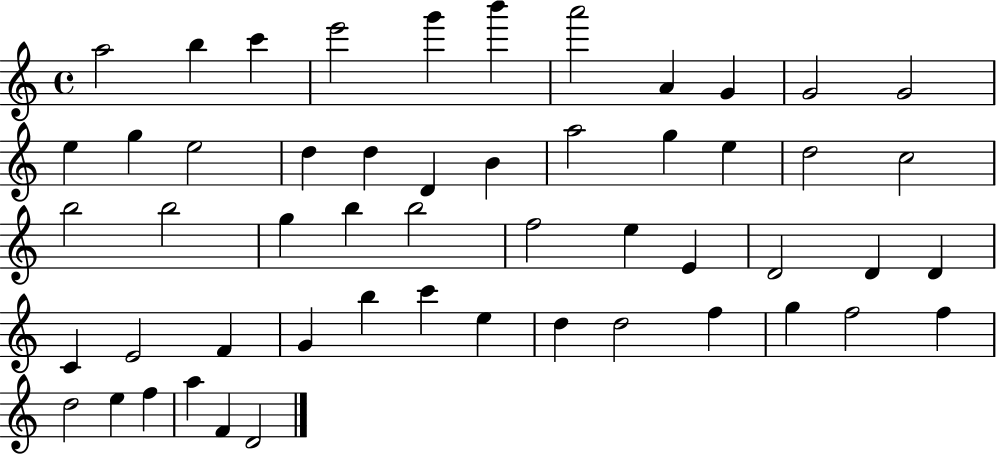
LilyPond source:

{
  \clef treble
  \time 4/4
  \defaultTimeSignature
  \key c \major
  a''2 b''4 c'''4 | e'''2 g'''4 b'''4 | a'''2 a'4 g'4 | g'2 g'2 | \break e''4 g''4 e''2 | d''4 d''4 d'4 b'4 | a''2 g''4 e''4 | d''2 c''2 | \break b''2 b''2 | g''4 b''4 b''2 | f''2 e''4 e'4 | d'2 d'4 d'4 | \break c'4 e'2 f'4 | g'4 b''4 c'''4 e''4 | d''4 d''2 f''4 | g''4 f''2 f''4 | \break d''2 e''4 f''4 | a''4 f'4 d'2 | \bar "|."
}